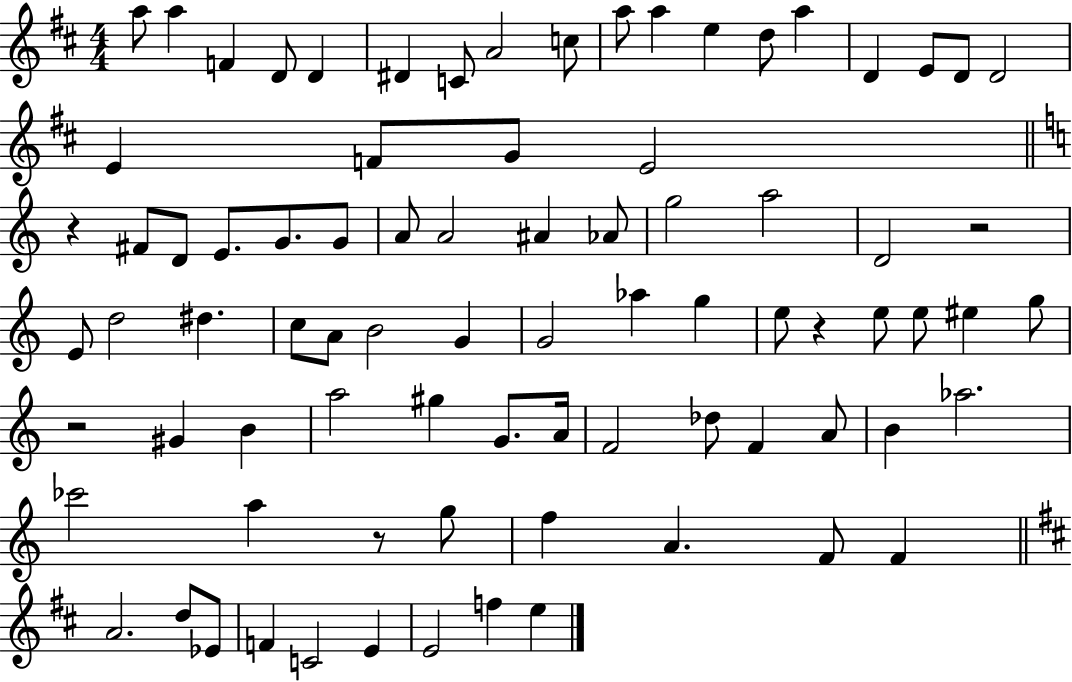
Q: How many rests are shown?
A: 5